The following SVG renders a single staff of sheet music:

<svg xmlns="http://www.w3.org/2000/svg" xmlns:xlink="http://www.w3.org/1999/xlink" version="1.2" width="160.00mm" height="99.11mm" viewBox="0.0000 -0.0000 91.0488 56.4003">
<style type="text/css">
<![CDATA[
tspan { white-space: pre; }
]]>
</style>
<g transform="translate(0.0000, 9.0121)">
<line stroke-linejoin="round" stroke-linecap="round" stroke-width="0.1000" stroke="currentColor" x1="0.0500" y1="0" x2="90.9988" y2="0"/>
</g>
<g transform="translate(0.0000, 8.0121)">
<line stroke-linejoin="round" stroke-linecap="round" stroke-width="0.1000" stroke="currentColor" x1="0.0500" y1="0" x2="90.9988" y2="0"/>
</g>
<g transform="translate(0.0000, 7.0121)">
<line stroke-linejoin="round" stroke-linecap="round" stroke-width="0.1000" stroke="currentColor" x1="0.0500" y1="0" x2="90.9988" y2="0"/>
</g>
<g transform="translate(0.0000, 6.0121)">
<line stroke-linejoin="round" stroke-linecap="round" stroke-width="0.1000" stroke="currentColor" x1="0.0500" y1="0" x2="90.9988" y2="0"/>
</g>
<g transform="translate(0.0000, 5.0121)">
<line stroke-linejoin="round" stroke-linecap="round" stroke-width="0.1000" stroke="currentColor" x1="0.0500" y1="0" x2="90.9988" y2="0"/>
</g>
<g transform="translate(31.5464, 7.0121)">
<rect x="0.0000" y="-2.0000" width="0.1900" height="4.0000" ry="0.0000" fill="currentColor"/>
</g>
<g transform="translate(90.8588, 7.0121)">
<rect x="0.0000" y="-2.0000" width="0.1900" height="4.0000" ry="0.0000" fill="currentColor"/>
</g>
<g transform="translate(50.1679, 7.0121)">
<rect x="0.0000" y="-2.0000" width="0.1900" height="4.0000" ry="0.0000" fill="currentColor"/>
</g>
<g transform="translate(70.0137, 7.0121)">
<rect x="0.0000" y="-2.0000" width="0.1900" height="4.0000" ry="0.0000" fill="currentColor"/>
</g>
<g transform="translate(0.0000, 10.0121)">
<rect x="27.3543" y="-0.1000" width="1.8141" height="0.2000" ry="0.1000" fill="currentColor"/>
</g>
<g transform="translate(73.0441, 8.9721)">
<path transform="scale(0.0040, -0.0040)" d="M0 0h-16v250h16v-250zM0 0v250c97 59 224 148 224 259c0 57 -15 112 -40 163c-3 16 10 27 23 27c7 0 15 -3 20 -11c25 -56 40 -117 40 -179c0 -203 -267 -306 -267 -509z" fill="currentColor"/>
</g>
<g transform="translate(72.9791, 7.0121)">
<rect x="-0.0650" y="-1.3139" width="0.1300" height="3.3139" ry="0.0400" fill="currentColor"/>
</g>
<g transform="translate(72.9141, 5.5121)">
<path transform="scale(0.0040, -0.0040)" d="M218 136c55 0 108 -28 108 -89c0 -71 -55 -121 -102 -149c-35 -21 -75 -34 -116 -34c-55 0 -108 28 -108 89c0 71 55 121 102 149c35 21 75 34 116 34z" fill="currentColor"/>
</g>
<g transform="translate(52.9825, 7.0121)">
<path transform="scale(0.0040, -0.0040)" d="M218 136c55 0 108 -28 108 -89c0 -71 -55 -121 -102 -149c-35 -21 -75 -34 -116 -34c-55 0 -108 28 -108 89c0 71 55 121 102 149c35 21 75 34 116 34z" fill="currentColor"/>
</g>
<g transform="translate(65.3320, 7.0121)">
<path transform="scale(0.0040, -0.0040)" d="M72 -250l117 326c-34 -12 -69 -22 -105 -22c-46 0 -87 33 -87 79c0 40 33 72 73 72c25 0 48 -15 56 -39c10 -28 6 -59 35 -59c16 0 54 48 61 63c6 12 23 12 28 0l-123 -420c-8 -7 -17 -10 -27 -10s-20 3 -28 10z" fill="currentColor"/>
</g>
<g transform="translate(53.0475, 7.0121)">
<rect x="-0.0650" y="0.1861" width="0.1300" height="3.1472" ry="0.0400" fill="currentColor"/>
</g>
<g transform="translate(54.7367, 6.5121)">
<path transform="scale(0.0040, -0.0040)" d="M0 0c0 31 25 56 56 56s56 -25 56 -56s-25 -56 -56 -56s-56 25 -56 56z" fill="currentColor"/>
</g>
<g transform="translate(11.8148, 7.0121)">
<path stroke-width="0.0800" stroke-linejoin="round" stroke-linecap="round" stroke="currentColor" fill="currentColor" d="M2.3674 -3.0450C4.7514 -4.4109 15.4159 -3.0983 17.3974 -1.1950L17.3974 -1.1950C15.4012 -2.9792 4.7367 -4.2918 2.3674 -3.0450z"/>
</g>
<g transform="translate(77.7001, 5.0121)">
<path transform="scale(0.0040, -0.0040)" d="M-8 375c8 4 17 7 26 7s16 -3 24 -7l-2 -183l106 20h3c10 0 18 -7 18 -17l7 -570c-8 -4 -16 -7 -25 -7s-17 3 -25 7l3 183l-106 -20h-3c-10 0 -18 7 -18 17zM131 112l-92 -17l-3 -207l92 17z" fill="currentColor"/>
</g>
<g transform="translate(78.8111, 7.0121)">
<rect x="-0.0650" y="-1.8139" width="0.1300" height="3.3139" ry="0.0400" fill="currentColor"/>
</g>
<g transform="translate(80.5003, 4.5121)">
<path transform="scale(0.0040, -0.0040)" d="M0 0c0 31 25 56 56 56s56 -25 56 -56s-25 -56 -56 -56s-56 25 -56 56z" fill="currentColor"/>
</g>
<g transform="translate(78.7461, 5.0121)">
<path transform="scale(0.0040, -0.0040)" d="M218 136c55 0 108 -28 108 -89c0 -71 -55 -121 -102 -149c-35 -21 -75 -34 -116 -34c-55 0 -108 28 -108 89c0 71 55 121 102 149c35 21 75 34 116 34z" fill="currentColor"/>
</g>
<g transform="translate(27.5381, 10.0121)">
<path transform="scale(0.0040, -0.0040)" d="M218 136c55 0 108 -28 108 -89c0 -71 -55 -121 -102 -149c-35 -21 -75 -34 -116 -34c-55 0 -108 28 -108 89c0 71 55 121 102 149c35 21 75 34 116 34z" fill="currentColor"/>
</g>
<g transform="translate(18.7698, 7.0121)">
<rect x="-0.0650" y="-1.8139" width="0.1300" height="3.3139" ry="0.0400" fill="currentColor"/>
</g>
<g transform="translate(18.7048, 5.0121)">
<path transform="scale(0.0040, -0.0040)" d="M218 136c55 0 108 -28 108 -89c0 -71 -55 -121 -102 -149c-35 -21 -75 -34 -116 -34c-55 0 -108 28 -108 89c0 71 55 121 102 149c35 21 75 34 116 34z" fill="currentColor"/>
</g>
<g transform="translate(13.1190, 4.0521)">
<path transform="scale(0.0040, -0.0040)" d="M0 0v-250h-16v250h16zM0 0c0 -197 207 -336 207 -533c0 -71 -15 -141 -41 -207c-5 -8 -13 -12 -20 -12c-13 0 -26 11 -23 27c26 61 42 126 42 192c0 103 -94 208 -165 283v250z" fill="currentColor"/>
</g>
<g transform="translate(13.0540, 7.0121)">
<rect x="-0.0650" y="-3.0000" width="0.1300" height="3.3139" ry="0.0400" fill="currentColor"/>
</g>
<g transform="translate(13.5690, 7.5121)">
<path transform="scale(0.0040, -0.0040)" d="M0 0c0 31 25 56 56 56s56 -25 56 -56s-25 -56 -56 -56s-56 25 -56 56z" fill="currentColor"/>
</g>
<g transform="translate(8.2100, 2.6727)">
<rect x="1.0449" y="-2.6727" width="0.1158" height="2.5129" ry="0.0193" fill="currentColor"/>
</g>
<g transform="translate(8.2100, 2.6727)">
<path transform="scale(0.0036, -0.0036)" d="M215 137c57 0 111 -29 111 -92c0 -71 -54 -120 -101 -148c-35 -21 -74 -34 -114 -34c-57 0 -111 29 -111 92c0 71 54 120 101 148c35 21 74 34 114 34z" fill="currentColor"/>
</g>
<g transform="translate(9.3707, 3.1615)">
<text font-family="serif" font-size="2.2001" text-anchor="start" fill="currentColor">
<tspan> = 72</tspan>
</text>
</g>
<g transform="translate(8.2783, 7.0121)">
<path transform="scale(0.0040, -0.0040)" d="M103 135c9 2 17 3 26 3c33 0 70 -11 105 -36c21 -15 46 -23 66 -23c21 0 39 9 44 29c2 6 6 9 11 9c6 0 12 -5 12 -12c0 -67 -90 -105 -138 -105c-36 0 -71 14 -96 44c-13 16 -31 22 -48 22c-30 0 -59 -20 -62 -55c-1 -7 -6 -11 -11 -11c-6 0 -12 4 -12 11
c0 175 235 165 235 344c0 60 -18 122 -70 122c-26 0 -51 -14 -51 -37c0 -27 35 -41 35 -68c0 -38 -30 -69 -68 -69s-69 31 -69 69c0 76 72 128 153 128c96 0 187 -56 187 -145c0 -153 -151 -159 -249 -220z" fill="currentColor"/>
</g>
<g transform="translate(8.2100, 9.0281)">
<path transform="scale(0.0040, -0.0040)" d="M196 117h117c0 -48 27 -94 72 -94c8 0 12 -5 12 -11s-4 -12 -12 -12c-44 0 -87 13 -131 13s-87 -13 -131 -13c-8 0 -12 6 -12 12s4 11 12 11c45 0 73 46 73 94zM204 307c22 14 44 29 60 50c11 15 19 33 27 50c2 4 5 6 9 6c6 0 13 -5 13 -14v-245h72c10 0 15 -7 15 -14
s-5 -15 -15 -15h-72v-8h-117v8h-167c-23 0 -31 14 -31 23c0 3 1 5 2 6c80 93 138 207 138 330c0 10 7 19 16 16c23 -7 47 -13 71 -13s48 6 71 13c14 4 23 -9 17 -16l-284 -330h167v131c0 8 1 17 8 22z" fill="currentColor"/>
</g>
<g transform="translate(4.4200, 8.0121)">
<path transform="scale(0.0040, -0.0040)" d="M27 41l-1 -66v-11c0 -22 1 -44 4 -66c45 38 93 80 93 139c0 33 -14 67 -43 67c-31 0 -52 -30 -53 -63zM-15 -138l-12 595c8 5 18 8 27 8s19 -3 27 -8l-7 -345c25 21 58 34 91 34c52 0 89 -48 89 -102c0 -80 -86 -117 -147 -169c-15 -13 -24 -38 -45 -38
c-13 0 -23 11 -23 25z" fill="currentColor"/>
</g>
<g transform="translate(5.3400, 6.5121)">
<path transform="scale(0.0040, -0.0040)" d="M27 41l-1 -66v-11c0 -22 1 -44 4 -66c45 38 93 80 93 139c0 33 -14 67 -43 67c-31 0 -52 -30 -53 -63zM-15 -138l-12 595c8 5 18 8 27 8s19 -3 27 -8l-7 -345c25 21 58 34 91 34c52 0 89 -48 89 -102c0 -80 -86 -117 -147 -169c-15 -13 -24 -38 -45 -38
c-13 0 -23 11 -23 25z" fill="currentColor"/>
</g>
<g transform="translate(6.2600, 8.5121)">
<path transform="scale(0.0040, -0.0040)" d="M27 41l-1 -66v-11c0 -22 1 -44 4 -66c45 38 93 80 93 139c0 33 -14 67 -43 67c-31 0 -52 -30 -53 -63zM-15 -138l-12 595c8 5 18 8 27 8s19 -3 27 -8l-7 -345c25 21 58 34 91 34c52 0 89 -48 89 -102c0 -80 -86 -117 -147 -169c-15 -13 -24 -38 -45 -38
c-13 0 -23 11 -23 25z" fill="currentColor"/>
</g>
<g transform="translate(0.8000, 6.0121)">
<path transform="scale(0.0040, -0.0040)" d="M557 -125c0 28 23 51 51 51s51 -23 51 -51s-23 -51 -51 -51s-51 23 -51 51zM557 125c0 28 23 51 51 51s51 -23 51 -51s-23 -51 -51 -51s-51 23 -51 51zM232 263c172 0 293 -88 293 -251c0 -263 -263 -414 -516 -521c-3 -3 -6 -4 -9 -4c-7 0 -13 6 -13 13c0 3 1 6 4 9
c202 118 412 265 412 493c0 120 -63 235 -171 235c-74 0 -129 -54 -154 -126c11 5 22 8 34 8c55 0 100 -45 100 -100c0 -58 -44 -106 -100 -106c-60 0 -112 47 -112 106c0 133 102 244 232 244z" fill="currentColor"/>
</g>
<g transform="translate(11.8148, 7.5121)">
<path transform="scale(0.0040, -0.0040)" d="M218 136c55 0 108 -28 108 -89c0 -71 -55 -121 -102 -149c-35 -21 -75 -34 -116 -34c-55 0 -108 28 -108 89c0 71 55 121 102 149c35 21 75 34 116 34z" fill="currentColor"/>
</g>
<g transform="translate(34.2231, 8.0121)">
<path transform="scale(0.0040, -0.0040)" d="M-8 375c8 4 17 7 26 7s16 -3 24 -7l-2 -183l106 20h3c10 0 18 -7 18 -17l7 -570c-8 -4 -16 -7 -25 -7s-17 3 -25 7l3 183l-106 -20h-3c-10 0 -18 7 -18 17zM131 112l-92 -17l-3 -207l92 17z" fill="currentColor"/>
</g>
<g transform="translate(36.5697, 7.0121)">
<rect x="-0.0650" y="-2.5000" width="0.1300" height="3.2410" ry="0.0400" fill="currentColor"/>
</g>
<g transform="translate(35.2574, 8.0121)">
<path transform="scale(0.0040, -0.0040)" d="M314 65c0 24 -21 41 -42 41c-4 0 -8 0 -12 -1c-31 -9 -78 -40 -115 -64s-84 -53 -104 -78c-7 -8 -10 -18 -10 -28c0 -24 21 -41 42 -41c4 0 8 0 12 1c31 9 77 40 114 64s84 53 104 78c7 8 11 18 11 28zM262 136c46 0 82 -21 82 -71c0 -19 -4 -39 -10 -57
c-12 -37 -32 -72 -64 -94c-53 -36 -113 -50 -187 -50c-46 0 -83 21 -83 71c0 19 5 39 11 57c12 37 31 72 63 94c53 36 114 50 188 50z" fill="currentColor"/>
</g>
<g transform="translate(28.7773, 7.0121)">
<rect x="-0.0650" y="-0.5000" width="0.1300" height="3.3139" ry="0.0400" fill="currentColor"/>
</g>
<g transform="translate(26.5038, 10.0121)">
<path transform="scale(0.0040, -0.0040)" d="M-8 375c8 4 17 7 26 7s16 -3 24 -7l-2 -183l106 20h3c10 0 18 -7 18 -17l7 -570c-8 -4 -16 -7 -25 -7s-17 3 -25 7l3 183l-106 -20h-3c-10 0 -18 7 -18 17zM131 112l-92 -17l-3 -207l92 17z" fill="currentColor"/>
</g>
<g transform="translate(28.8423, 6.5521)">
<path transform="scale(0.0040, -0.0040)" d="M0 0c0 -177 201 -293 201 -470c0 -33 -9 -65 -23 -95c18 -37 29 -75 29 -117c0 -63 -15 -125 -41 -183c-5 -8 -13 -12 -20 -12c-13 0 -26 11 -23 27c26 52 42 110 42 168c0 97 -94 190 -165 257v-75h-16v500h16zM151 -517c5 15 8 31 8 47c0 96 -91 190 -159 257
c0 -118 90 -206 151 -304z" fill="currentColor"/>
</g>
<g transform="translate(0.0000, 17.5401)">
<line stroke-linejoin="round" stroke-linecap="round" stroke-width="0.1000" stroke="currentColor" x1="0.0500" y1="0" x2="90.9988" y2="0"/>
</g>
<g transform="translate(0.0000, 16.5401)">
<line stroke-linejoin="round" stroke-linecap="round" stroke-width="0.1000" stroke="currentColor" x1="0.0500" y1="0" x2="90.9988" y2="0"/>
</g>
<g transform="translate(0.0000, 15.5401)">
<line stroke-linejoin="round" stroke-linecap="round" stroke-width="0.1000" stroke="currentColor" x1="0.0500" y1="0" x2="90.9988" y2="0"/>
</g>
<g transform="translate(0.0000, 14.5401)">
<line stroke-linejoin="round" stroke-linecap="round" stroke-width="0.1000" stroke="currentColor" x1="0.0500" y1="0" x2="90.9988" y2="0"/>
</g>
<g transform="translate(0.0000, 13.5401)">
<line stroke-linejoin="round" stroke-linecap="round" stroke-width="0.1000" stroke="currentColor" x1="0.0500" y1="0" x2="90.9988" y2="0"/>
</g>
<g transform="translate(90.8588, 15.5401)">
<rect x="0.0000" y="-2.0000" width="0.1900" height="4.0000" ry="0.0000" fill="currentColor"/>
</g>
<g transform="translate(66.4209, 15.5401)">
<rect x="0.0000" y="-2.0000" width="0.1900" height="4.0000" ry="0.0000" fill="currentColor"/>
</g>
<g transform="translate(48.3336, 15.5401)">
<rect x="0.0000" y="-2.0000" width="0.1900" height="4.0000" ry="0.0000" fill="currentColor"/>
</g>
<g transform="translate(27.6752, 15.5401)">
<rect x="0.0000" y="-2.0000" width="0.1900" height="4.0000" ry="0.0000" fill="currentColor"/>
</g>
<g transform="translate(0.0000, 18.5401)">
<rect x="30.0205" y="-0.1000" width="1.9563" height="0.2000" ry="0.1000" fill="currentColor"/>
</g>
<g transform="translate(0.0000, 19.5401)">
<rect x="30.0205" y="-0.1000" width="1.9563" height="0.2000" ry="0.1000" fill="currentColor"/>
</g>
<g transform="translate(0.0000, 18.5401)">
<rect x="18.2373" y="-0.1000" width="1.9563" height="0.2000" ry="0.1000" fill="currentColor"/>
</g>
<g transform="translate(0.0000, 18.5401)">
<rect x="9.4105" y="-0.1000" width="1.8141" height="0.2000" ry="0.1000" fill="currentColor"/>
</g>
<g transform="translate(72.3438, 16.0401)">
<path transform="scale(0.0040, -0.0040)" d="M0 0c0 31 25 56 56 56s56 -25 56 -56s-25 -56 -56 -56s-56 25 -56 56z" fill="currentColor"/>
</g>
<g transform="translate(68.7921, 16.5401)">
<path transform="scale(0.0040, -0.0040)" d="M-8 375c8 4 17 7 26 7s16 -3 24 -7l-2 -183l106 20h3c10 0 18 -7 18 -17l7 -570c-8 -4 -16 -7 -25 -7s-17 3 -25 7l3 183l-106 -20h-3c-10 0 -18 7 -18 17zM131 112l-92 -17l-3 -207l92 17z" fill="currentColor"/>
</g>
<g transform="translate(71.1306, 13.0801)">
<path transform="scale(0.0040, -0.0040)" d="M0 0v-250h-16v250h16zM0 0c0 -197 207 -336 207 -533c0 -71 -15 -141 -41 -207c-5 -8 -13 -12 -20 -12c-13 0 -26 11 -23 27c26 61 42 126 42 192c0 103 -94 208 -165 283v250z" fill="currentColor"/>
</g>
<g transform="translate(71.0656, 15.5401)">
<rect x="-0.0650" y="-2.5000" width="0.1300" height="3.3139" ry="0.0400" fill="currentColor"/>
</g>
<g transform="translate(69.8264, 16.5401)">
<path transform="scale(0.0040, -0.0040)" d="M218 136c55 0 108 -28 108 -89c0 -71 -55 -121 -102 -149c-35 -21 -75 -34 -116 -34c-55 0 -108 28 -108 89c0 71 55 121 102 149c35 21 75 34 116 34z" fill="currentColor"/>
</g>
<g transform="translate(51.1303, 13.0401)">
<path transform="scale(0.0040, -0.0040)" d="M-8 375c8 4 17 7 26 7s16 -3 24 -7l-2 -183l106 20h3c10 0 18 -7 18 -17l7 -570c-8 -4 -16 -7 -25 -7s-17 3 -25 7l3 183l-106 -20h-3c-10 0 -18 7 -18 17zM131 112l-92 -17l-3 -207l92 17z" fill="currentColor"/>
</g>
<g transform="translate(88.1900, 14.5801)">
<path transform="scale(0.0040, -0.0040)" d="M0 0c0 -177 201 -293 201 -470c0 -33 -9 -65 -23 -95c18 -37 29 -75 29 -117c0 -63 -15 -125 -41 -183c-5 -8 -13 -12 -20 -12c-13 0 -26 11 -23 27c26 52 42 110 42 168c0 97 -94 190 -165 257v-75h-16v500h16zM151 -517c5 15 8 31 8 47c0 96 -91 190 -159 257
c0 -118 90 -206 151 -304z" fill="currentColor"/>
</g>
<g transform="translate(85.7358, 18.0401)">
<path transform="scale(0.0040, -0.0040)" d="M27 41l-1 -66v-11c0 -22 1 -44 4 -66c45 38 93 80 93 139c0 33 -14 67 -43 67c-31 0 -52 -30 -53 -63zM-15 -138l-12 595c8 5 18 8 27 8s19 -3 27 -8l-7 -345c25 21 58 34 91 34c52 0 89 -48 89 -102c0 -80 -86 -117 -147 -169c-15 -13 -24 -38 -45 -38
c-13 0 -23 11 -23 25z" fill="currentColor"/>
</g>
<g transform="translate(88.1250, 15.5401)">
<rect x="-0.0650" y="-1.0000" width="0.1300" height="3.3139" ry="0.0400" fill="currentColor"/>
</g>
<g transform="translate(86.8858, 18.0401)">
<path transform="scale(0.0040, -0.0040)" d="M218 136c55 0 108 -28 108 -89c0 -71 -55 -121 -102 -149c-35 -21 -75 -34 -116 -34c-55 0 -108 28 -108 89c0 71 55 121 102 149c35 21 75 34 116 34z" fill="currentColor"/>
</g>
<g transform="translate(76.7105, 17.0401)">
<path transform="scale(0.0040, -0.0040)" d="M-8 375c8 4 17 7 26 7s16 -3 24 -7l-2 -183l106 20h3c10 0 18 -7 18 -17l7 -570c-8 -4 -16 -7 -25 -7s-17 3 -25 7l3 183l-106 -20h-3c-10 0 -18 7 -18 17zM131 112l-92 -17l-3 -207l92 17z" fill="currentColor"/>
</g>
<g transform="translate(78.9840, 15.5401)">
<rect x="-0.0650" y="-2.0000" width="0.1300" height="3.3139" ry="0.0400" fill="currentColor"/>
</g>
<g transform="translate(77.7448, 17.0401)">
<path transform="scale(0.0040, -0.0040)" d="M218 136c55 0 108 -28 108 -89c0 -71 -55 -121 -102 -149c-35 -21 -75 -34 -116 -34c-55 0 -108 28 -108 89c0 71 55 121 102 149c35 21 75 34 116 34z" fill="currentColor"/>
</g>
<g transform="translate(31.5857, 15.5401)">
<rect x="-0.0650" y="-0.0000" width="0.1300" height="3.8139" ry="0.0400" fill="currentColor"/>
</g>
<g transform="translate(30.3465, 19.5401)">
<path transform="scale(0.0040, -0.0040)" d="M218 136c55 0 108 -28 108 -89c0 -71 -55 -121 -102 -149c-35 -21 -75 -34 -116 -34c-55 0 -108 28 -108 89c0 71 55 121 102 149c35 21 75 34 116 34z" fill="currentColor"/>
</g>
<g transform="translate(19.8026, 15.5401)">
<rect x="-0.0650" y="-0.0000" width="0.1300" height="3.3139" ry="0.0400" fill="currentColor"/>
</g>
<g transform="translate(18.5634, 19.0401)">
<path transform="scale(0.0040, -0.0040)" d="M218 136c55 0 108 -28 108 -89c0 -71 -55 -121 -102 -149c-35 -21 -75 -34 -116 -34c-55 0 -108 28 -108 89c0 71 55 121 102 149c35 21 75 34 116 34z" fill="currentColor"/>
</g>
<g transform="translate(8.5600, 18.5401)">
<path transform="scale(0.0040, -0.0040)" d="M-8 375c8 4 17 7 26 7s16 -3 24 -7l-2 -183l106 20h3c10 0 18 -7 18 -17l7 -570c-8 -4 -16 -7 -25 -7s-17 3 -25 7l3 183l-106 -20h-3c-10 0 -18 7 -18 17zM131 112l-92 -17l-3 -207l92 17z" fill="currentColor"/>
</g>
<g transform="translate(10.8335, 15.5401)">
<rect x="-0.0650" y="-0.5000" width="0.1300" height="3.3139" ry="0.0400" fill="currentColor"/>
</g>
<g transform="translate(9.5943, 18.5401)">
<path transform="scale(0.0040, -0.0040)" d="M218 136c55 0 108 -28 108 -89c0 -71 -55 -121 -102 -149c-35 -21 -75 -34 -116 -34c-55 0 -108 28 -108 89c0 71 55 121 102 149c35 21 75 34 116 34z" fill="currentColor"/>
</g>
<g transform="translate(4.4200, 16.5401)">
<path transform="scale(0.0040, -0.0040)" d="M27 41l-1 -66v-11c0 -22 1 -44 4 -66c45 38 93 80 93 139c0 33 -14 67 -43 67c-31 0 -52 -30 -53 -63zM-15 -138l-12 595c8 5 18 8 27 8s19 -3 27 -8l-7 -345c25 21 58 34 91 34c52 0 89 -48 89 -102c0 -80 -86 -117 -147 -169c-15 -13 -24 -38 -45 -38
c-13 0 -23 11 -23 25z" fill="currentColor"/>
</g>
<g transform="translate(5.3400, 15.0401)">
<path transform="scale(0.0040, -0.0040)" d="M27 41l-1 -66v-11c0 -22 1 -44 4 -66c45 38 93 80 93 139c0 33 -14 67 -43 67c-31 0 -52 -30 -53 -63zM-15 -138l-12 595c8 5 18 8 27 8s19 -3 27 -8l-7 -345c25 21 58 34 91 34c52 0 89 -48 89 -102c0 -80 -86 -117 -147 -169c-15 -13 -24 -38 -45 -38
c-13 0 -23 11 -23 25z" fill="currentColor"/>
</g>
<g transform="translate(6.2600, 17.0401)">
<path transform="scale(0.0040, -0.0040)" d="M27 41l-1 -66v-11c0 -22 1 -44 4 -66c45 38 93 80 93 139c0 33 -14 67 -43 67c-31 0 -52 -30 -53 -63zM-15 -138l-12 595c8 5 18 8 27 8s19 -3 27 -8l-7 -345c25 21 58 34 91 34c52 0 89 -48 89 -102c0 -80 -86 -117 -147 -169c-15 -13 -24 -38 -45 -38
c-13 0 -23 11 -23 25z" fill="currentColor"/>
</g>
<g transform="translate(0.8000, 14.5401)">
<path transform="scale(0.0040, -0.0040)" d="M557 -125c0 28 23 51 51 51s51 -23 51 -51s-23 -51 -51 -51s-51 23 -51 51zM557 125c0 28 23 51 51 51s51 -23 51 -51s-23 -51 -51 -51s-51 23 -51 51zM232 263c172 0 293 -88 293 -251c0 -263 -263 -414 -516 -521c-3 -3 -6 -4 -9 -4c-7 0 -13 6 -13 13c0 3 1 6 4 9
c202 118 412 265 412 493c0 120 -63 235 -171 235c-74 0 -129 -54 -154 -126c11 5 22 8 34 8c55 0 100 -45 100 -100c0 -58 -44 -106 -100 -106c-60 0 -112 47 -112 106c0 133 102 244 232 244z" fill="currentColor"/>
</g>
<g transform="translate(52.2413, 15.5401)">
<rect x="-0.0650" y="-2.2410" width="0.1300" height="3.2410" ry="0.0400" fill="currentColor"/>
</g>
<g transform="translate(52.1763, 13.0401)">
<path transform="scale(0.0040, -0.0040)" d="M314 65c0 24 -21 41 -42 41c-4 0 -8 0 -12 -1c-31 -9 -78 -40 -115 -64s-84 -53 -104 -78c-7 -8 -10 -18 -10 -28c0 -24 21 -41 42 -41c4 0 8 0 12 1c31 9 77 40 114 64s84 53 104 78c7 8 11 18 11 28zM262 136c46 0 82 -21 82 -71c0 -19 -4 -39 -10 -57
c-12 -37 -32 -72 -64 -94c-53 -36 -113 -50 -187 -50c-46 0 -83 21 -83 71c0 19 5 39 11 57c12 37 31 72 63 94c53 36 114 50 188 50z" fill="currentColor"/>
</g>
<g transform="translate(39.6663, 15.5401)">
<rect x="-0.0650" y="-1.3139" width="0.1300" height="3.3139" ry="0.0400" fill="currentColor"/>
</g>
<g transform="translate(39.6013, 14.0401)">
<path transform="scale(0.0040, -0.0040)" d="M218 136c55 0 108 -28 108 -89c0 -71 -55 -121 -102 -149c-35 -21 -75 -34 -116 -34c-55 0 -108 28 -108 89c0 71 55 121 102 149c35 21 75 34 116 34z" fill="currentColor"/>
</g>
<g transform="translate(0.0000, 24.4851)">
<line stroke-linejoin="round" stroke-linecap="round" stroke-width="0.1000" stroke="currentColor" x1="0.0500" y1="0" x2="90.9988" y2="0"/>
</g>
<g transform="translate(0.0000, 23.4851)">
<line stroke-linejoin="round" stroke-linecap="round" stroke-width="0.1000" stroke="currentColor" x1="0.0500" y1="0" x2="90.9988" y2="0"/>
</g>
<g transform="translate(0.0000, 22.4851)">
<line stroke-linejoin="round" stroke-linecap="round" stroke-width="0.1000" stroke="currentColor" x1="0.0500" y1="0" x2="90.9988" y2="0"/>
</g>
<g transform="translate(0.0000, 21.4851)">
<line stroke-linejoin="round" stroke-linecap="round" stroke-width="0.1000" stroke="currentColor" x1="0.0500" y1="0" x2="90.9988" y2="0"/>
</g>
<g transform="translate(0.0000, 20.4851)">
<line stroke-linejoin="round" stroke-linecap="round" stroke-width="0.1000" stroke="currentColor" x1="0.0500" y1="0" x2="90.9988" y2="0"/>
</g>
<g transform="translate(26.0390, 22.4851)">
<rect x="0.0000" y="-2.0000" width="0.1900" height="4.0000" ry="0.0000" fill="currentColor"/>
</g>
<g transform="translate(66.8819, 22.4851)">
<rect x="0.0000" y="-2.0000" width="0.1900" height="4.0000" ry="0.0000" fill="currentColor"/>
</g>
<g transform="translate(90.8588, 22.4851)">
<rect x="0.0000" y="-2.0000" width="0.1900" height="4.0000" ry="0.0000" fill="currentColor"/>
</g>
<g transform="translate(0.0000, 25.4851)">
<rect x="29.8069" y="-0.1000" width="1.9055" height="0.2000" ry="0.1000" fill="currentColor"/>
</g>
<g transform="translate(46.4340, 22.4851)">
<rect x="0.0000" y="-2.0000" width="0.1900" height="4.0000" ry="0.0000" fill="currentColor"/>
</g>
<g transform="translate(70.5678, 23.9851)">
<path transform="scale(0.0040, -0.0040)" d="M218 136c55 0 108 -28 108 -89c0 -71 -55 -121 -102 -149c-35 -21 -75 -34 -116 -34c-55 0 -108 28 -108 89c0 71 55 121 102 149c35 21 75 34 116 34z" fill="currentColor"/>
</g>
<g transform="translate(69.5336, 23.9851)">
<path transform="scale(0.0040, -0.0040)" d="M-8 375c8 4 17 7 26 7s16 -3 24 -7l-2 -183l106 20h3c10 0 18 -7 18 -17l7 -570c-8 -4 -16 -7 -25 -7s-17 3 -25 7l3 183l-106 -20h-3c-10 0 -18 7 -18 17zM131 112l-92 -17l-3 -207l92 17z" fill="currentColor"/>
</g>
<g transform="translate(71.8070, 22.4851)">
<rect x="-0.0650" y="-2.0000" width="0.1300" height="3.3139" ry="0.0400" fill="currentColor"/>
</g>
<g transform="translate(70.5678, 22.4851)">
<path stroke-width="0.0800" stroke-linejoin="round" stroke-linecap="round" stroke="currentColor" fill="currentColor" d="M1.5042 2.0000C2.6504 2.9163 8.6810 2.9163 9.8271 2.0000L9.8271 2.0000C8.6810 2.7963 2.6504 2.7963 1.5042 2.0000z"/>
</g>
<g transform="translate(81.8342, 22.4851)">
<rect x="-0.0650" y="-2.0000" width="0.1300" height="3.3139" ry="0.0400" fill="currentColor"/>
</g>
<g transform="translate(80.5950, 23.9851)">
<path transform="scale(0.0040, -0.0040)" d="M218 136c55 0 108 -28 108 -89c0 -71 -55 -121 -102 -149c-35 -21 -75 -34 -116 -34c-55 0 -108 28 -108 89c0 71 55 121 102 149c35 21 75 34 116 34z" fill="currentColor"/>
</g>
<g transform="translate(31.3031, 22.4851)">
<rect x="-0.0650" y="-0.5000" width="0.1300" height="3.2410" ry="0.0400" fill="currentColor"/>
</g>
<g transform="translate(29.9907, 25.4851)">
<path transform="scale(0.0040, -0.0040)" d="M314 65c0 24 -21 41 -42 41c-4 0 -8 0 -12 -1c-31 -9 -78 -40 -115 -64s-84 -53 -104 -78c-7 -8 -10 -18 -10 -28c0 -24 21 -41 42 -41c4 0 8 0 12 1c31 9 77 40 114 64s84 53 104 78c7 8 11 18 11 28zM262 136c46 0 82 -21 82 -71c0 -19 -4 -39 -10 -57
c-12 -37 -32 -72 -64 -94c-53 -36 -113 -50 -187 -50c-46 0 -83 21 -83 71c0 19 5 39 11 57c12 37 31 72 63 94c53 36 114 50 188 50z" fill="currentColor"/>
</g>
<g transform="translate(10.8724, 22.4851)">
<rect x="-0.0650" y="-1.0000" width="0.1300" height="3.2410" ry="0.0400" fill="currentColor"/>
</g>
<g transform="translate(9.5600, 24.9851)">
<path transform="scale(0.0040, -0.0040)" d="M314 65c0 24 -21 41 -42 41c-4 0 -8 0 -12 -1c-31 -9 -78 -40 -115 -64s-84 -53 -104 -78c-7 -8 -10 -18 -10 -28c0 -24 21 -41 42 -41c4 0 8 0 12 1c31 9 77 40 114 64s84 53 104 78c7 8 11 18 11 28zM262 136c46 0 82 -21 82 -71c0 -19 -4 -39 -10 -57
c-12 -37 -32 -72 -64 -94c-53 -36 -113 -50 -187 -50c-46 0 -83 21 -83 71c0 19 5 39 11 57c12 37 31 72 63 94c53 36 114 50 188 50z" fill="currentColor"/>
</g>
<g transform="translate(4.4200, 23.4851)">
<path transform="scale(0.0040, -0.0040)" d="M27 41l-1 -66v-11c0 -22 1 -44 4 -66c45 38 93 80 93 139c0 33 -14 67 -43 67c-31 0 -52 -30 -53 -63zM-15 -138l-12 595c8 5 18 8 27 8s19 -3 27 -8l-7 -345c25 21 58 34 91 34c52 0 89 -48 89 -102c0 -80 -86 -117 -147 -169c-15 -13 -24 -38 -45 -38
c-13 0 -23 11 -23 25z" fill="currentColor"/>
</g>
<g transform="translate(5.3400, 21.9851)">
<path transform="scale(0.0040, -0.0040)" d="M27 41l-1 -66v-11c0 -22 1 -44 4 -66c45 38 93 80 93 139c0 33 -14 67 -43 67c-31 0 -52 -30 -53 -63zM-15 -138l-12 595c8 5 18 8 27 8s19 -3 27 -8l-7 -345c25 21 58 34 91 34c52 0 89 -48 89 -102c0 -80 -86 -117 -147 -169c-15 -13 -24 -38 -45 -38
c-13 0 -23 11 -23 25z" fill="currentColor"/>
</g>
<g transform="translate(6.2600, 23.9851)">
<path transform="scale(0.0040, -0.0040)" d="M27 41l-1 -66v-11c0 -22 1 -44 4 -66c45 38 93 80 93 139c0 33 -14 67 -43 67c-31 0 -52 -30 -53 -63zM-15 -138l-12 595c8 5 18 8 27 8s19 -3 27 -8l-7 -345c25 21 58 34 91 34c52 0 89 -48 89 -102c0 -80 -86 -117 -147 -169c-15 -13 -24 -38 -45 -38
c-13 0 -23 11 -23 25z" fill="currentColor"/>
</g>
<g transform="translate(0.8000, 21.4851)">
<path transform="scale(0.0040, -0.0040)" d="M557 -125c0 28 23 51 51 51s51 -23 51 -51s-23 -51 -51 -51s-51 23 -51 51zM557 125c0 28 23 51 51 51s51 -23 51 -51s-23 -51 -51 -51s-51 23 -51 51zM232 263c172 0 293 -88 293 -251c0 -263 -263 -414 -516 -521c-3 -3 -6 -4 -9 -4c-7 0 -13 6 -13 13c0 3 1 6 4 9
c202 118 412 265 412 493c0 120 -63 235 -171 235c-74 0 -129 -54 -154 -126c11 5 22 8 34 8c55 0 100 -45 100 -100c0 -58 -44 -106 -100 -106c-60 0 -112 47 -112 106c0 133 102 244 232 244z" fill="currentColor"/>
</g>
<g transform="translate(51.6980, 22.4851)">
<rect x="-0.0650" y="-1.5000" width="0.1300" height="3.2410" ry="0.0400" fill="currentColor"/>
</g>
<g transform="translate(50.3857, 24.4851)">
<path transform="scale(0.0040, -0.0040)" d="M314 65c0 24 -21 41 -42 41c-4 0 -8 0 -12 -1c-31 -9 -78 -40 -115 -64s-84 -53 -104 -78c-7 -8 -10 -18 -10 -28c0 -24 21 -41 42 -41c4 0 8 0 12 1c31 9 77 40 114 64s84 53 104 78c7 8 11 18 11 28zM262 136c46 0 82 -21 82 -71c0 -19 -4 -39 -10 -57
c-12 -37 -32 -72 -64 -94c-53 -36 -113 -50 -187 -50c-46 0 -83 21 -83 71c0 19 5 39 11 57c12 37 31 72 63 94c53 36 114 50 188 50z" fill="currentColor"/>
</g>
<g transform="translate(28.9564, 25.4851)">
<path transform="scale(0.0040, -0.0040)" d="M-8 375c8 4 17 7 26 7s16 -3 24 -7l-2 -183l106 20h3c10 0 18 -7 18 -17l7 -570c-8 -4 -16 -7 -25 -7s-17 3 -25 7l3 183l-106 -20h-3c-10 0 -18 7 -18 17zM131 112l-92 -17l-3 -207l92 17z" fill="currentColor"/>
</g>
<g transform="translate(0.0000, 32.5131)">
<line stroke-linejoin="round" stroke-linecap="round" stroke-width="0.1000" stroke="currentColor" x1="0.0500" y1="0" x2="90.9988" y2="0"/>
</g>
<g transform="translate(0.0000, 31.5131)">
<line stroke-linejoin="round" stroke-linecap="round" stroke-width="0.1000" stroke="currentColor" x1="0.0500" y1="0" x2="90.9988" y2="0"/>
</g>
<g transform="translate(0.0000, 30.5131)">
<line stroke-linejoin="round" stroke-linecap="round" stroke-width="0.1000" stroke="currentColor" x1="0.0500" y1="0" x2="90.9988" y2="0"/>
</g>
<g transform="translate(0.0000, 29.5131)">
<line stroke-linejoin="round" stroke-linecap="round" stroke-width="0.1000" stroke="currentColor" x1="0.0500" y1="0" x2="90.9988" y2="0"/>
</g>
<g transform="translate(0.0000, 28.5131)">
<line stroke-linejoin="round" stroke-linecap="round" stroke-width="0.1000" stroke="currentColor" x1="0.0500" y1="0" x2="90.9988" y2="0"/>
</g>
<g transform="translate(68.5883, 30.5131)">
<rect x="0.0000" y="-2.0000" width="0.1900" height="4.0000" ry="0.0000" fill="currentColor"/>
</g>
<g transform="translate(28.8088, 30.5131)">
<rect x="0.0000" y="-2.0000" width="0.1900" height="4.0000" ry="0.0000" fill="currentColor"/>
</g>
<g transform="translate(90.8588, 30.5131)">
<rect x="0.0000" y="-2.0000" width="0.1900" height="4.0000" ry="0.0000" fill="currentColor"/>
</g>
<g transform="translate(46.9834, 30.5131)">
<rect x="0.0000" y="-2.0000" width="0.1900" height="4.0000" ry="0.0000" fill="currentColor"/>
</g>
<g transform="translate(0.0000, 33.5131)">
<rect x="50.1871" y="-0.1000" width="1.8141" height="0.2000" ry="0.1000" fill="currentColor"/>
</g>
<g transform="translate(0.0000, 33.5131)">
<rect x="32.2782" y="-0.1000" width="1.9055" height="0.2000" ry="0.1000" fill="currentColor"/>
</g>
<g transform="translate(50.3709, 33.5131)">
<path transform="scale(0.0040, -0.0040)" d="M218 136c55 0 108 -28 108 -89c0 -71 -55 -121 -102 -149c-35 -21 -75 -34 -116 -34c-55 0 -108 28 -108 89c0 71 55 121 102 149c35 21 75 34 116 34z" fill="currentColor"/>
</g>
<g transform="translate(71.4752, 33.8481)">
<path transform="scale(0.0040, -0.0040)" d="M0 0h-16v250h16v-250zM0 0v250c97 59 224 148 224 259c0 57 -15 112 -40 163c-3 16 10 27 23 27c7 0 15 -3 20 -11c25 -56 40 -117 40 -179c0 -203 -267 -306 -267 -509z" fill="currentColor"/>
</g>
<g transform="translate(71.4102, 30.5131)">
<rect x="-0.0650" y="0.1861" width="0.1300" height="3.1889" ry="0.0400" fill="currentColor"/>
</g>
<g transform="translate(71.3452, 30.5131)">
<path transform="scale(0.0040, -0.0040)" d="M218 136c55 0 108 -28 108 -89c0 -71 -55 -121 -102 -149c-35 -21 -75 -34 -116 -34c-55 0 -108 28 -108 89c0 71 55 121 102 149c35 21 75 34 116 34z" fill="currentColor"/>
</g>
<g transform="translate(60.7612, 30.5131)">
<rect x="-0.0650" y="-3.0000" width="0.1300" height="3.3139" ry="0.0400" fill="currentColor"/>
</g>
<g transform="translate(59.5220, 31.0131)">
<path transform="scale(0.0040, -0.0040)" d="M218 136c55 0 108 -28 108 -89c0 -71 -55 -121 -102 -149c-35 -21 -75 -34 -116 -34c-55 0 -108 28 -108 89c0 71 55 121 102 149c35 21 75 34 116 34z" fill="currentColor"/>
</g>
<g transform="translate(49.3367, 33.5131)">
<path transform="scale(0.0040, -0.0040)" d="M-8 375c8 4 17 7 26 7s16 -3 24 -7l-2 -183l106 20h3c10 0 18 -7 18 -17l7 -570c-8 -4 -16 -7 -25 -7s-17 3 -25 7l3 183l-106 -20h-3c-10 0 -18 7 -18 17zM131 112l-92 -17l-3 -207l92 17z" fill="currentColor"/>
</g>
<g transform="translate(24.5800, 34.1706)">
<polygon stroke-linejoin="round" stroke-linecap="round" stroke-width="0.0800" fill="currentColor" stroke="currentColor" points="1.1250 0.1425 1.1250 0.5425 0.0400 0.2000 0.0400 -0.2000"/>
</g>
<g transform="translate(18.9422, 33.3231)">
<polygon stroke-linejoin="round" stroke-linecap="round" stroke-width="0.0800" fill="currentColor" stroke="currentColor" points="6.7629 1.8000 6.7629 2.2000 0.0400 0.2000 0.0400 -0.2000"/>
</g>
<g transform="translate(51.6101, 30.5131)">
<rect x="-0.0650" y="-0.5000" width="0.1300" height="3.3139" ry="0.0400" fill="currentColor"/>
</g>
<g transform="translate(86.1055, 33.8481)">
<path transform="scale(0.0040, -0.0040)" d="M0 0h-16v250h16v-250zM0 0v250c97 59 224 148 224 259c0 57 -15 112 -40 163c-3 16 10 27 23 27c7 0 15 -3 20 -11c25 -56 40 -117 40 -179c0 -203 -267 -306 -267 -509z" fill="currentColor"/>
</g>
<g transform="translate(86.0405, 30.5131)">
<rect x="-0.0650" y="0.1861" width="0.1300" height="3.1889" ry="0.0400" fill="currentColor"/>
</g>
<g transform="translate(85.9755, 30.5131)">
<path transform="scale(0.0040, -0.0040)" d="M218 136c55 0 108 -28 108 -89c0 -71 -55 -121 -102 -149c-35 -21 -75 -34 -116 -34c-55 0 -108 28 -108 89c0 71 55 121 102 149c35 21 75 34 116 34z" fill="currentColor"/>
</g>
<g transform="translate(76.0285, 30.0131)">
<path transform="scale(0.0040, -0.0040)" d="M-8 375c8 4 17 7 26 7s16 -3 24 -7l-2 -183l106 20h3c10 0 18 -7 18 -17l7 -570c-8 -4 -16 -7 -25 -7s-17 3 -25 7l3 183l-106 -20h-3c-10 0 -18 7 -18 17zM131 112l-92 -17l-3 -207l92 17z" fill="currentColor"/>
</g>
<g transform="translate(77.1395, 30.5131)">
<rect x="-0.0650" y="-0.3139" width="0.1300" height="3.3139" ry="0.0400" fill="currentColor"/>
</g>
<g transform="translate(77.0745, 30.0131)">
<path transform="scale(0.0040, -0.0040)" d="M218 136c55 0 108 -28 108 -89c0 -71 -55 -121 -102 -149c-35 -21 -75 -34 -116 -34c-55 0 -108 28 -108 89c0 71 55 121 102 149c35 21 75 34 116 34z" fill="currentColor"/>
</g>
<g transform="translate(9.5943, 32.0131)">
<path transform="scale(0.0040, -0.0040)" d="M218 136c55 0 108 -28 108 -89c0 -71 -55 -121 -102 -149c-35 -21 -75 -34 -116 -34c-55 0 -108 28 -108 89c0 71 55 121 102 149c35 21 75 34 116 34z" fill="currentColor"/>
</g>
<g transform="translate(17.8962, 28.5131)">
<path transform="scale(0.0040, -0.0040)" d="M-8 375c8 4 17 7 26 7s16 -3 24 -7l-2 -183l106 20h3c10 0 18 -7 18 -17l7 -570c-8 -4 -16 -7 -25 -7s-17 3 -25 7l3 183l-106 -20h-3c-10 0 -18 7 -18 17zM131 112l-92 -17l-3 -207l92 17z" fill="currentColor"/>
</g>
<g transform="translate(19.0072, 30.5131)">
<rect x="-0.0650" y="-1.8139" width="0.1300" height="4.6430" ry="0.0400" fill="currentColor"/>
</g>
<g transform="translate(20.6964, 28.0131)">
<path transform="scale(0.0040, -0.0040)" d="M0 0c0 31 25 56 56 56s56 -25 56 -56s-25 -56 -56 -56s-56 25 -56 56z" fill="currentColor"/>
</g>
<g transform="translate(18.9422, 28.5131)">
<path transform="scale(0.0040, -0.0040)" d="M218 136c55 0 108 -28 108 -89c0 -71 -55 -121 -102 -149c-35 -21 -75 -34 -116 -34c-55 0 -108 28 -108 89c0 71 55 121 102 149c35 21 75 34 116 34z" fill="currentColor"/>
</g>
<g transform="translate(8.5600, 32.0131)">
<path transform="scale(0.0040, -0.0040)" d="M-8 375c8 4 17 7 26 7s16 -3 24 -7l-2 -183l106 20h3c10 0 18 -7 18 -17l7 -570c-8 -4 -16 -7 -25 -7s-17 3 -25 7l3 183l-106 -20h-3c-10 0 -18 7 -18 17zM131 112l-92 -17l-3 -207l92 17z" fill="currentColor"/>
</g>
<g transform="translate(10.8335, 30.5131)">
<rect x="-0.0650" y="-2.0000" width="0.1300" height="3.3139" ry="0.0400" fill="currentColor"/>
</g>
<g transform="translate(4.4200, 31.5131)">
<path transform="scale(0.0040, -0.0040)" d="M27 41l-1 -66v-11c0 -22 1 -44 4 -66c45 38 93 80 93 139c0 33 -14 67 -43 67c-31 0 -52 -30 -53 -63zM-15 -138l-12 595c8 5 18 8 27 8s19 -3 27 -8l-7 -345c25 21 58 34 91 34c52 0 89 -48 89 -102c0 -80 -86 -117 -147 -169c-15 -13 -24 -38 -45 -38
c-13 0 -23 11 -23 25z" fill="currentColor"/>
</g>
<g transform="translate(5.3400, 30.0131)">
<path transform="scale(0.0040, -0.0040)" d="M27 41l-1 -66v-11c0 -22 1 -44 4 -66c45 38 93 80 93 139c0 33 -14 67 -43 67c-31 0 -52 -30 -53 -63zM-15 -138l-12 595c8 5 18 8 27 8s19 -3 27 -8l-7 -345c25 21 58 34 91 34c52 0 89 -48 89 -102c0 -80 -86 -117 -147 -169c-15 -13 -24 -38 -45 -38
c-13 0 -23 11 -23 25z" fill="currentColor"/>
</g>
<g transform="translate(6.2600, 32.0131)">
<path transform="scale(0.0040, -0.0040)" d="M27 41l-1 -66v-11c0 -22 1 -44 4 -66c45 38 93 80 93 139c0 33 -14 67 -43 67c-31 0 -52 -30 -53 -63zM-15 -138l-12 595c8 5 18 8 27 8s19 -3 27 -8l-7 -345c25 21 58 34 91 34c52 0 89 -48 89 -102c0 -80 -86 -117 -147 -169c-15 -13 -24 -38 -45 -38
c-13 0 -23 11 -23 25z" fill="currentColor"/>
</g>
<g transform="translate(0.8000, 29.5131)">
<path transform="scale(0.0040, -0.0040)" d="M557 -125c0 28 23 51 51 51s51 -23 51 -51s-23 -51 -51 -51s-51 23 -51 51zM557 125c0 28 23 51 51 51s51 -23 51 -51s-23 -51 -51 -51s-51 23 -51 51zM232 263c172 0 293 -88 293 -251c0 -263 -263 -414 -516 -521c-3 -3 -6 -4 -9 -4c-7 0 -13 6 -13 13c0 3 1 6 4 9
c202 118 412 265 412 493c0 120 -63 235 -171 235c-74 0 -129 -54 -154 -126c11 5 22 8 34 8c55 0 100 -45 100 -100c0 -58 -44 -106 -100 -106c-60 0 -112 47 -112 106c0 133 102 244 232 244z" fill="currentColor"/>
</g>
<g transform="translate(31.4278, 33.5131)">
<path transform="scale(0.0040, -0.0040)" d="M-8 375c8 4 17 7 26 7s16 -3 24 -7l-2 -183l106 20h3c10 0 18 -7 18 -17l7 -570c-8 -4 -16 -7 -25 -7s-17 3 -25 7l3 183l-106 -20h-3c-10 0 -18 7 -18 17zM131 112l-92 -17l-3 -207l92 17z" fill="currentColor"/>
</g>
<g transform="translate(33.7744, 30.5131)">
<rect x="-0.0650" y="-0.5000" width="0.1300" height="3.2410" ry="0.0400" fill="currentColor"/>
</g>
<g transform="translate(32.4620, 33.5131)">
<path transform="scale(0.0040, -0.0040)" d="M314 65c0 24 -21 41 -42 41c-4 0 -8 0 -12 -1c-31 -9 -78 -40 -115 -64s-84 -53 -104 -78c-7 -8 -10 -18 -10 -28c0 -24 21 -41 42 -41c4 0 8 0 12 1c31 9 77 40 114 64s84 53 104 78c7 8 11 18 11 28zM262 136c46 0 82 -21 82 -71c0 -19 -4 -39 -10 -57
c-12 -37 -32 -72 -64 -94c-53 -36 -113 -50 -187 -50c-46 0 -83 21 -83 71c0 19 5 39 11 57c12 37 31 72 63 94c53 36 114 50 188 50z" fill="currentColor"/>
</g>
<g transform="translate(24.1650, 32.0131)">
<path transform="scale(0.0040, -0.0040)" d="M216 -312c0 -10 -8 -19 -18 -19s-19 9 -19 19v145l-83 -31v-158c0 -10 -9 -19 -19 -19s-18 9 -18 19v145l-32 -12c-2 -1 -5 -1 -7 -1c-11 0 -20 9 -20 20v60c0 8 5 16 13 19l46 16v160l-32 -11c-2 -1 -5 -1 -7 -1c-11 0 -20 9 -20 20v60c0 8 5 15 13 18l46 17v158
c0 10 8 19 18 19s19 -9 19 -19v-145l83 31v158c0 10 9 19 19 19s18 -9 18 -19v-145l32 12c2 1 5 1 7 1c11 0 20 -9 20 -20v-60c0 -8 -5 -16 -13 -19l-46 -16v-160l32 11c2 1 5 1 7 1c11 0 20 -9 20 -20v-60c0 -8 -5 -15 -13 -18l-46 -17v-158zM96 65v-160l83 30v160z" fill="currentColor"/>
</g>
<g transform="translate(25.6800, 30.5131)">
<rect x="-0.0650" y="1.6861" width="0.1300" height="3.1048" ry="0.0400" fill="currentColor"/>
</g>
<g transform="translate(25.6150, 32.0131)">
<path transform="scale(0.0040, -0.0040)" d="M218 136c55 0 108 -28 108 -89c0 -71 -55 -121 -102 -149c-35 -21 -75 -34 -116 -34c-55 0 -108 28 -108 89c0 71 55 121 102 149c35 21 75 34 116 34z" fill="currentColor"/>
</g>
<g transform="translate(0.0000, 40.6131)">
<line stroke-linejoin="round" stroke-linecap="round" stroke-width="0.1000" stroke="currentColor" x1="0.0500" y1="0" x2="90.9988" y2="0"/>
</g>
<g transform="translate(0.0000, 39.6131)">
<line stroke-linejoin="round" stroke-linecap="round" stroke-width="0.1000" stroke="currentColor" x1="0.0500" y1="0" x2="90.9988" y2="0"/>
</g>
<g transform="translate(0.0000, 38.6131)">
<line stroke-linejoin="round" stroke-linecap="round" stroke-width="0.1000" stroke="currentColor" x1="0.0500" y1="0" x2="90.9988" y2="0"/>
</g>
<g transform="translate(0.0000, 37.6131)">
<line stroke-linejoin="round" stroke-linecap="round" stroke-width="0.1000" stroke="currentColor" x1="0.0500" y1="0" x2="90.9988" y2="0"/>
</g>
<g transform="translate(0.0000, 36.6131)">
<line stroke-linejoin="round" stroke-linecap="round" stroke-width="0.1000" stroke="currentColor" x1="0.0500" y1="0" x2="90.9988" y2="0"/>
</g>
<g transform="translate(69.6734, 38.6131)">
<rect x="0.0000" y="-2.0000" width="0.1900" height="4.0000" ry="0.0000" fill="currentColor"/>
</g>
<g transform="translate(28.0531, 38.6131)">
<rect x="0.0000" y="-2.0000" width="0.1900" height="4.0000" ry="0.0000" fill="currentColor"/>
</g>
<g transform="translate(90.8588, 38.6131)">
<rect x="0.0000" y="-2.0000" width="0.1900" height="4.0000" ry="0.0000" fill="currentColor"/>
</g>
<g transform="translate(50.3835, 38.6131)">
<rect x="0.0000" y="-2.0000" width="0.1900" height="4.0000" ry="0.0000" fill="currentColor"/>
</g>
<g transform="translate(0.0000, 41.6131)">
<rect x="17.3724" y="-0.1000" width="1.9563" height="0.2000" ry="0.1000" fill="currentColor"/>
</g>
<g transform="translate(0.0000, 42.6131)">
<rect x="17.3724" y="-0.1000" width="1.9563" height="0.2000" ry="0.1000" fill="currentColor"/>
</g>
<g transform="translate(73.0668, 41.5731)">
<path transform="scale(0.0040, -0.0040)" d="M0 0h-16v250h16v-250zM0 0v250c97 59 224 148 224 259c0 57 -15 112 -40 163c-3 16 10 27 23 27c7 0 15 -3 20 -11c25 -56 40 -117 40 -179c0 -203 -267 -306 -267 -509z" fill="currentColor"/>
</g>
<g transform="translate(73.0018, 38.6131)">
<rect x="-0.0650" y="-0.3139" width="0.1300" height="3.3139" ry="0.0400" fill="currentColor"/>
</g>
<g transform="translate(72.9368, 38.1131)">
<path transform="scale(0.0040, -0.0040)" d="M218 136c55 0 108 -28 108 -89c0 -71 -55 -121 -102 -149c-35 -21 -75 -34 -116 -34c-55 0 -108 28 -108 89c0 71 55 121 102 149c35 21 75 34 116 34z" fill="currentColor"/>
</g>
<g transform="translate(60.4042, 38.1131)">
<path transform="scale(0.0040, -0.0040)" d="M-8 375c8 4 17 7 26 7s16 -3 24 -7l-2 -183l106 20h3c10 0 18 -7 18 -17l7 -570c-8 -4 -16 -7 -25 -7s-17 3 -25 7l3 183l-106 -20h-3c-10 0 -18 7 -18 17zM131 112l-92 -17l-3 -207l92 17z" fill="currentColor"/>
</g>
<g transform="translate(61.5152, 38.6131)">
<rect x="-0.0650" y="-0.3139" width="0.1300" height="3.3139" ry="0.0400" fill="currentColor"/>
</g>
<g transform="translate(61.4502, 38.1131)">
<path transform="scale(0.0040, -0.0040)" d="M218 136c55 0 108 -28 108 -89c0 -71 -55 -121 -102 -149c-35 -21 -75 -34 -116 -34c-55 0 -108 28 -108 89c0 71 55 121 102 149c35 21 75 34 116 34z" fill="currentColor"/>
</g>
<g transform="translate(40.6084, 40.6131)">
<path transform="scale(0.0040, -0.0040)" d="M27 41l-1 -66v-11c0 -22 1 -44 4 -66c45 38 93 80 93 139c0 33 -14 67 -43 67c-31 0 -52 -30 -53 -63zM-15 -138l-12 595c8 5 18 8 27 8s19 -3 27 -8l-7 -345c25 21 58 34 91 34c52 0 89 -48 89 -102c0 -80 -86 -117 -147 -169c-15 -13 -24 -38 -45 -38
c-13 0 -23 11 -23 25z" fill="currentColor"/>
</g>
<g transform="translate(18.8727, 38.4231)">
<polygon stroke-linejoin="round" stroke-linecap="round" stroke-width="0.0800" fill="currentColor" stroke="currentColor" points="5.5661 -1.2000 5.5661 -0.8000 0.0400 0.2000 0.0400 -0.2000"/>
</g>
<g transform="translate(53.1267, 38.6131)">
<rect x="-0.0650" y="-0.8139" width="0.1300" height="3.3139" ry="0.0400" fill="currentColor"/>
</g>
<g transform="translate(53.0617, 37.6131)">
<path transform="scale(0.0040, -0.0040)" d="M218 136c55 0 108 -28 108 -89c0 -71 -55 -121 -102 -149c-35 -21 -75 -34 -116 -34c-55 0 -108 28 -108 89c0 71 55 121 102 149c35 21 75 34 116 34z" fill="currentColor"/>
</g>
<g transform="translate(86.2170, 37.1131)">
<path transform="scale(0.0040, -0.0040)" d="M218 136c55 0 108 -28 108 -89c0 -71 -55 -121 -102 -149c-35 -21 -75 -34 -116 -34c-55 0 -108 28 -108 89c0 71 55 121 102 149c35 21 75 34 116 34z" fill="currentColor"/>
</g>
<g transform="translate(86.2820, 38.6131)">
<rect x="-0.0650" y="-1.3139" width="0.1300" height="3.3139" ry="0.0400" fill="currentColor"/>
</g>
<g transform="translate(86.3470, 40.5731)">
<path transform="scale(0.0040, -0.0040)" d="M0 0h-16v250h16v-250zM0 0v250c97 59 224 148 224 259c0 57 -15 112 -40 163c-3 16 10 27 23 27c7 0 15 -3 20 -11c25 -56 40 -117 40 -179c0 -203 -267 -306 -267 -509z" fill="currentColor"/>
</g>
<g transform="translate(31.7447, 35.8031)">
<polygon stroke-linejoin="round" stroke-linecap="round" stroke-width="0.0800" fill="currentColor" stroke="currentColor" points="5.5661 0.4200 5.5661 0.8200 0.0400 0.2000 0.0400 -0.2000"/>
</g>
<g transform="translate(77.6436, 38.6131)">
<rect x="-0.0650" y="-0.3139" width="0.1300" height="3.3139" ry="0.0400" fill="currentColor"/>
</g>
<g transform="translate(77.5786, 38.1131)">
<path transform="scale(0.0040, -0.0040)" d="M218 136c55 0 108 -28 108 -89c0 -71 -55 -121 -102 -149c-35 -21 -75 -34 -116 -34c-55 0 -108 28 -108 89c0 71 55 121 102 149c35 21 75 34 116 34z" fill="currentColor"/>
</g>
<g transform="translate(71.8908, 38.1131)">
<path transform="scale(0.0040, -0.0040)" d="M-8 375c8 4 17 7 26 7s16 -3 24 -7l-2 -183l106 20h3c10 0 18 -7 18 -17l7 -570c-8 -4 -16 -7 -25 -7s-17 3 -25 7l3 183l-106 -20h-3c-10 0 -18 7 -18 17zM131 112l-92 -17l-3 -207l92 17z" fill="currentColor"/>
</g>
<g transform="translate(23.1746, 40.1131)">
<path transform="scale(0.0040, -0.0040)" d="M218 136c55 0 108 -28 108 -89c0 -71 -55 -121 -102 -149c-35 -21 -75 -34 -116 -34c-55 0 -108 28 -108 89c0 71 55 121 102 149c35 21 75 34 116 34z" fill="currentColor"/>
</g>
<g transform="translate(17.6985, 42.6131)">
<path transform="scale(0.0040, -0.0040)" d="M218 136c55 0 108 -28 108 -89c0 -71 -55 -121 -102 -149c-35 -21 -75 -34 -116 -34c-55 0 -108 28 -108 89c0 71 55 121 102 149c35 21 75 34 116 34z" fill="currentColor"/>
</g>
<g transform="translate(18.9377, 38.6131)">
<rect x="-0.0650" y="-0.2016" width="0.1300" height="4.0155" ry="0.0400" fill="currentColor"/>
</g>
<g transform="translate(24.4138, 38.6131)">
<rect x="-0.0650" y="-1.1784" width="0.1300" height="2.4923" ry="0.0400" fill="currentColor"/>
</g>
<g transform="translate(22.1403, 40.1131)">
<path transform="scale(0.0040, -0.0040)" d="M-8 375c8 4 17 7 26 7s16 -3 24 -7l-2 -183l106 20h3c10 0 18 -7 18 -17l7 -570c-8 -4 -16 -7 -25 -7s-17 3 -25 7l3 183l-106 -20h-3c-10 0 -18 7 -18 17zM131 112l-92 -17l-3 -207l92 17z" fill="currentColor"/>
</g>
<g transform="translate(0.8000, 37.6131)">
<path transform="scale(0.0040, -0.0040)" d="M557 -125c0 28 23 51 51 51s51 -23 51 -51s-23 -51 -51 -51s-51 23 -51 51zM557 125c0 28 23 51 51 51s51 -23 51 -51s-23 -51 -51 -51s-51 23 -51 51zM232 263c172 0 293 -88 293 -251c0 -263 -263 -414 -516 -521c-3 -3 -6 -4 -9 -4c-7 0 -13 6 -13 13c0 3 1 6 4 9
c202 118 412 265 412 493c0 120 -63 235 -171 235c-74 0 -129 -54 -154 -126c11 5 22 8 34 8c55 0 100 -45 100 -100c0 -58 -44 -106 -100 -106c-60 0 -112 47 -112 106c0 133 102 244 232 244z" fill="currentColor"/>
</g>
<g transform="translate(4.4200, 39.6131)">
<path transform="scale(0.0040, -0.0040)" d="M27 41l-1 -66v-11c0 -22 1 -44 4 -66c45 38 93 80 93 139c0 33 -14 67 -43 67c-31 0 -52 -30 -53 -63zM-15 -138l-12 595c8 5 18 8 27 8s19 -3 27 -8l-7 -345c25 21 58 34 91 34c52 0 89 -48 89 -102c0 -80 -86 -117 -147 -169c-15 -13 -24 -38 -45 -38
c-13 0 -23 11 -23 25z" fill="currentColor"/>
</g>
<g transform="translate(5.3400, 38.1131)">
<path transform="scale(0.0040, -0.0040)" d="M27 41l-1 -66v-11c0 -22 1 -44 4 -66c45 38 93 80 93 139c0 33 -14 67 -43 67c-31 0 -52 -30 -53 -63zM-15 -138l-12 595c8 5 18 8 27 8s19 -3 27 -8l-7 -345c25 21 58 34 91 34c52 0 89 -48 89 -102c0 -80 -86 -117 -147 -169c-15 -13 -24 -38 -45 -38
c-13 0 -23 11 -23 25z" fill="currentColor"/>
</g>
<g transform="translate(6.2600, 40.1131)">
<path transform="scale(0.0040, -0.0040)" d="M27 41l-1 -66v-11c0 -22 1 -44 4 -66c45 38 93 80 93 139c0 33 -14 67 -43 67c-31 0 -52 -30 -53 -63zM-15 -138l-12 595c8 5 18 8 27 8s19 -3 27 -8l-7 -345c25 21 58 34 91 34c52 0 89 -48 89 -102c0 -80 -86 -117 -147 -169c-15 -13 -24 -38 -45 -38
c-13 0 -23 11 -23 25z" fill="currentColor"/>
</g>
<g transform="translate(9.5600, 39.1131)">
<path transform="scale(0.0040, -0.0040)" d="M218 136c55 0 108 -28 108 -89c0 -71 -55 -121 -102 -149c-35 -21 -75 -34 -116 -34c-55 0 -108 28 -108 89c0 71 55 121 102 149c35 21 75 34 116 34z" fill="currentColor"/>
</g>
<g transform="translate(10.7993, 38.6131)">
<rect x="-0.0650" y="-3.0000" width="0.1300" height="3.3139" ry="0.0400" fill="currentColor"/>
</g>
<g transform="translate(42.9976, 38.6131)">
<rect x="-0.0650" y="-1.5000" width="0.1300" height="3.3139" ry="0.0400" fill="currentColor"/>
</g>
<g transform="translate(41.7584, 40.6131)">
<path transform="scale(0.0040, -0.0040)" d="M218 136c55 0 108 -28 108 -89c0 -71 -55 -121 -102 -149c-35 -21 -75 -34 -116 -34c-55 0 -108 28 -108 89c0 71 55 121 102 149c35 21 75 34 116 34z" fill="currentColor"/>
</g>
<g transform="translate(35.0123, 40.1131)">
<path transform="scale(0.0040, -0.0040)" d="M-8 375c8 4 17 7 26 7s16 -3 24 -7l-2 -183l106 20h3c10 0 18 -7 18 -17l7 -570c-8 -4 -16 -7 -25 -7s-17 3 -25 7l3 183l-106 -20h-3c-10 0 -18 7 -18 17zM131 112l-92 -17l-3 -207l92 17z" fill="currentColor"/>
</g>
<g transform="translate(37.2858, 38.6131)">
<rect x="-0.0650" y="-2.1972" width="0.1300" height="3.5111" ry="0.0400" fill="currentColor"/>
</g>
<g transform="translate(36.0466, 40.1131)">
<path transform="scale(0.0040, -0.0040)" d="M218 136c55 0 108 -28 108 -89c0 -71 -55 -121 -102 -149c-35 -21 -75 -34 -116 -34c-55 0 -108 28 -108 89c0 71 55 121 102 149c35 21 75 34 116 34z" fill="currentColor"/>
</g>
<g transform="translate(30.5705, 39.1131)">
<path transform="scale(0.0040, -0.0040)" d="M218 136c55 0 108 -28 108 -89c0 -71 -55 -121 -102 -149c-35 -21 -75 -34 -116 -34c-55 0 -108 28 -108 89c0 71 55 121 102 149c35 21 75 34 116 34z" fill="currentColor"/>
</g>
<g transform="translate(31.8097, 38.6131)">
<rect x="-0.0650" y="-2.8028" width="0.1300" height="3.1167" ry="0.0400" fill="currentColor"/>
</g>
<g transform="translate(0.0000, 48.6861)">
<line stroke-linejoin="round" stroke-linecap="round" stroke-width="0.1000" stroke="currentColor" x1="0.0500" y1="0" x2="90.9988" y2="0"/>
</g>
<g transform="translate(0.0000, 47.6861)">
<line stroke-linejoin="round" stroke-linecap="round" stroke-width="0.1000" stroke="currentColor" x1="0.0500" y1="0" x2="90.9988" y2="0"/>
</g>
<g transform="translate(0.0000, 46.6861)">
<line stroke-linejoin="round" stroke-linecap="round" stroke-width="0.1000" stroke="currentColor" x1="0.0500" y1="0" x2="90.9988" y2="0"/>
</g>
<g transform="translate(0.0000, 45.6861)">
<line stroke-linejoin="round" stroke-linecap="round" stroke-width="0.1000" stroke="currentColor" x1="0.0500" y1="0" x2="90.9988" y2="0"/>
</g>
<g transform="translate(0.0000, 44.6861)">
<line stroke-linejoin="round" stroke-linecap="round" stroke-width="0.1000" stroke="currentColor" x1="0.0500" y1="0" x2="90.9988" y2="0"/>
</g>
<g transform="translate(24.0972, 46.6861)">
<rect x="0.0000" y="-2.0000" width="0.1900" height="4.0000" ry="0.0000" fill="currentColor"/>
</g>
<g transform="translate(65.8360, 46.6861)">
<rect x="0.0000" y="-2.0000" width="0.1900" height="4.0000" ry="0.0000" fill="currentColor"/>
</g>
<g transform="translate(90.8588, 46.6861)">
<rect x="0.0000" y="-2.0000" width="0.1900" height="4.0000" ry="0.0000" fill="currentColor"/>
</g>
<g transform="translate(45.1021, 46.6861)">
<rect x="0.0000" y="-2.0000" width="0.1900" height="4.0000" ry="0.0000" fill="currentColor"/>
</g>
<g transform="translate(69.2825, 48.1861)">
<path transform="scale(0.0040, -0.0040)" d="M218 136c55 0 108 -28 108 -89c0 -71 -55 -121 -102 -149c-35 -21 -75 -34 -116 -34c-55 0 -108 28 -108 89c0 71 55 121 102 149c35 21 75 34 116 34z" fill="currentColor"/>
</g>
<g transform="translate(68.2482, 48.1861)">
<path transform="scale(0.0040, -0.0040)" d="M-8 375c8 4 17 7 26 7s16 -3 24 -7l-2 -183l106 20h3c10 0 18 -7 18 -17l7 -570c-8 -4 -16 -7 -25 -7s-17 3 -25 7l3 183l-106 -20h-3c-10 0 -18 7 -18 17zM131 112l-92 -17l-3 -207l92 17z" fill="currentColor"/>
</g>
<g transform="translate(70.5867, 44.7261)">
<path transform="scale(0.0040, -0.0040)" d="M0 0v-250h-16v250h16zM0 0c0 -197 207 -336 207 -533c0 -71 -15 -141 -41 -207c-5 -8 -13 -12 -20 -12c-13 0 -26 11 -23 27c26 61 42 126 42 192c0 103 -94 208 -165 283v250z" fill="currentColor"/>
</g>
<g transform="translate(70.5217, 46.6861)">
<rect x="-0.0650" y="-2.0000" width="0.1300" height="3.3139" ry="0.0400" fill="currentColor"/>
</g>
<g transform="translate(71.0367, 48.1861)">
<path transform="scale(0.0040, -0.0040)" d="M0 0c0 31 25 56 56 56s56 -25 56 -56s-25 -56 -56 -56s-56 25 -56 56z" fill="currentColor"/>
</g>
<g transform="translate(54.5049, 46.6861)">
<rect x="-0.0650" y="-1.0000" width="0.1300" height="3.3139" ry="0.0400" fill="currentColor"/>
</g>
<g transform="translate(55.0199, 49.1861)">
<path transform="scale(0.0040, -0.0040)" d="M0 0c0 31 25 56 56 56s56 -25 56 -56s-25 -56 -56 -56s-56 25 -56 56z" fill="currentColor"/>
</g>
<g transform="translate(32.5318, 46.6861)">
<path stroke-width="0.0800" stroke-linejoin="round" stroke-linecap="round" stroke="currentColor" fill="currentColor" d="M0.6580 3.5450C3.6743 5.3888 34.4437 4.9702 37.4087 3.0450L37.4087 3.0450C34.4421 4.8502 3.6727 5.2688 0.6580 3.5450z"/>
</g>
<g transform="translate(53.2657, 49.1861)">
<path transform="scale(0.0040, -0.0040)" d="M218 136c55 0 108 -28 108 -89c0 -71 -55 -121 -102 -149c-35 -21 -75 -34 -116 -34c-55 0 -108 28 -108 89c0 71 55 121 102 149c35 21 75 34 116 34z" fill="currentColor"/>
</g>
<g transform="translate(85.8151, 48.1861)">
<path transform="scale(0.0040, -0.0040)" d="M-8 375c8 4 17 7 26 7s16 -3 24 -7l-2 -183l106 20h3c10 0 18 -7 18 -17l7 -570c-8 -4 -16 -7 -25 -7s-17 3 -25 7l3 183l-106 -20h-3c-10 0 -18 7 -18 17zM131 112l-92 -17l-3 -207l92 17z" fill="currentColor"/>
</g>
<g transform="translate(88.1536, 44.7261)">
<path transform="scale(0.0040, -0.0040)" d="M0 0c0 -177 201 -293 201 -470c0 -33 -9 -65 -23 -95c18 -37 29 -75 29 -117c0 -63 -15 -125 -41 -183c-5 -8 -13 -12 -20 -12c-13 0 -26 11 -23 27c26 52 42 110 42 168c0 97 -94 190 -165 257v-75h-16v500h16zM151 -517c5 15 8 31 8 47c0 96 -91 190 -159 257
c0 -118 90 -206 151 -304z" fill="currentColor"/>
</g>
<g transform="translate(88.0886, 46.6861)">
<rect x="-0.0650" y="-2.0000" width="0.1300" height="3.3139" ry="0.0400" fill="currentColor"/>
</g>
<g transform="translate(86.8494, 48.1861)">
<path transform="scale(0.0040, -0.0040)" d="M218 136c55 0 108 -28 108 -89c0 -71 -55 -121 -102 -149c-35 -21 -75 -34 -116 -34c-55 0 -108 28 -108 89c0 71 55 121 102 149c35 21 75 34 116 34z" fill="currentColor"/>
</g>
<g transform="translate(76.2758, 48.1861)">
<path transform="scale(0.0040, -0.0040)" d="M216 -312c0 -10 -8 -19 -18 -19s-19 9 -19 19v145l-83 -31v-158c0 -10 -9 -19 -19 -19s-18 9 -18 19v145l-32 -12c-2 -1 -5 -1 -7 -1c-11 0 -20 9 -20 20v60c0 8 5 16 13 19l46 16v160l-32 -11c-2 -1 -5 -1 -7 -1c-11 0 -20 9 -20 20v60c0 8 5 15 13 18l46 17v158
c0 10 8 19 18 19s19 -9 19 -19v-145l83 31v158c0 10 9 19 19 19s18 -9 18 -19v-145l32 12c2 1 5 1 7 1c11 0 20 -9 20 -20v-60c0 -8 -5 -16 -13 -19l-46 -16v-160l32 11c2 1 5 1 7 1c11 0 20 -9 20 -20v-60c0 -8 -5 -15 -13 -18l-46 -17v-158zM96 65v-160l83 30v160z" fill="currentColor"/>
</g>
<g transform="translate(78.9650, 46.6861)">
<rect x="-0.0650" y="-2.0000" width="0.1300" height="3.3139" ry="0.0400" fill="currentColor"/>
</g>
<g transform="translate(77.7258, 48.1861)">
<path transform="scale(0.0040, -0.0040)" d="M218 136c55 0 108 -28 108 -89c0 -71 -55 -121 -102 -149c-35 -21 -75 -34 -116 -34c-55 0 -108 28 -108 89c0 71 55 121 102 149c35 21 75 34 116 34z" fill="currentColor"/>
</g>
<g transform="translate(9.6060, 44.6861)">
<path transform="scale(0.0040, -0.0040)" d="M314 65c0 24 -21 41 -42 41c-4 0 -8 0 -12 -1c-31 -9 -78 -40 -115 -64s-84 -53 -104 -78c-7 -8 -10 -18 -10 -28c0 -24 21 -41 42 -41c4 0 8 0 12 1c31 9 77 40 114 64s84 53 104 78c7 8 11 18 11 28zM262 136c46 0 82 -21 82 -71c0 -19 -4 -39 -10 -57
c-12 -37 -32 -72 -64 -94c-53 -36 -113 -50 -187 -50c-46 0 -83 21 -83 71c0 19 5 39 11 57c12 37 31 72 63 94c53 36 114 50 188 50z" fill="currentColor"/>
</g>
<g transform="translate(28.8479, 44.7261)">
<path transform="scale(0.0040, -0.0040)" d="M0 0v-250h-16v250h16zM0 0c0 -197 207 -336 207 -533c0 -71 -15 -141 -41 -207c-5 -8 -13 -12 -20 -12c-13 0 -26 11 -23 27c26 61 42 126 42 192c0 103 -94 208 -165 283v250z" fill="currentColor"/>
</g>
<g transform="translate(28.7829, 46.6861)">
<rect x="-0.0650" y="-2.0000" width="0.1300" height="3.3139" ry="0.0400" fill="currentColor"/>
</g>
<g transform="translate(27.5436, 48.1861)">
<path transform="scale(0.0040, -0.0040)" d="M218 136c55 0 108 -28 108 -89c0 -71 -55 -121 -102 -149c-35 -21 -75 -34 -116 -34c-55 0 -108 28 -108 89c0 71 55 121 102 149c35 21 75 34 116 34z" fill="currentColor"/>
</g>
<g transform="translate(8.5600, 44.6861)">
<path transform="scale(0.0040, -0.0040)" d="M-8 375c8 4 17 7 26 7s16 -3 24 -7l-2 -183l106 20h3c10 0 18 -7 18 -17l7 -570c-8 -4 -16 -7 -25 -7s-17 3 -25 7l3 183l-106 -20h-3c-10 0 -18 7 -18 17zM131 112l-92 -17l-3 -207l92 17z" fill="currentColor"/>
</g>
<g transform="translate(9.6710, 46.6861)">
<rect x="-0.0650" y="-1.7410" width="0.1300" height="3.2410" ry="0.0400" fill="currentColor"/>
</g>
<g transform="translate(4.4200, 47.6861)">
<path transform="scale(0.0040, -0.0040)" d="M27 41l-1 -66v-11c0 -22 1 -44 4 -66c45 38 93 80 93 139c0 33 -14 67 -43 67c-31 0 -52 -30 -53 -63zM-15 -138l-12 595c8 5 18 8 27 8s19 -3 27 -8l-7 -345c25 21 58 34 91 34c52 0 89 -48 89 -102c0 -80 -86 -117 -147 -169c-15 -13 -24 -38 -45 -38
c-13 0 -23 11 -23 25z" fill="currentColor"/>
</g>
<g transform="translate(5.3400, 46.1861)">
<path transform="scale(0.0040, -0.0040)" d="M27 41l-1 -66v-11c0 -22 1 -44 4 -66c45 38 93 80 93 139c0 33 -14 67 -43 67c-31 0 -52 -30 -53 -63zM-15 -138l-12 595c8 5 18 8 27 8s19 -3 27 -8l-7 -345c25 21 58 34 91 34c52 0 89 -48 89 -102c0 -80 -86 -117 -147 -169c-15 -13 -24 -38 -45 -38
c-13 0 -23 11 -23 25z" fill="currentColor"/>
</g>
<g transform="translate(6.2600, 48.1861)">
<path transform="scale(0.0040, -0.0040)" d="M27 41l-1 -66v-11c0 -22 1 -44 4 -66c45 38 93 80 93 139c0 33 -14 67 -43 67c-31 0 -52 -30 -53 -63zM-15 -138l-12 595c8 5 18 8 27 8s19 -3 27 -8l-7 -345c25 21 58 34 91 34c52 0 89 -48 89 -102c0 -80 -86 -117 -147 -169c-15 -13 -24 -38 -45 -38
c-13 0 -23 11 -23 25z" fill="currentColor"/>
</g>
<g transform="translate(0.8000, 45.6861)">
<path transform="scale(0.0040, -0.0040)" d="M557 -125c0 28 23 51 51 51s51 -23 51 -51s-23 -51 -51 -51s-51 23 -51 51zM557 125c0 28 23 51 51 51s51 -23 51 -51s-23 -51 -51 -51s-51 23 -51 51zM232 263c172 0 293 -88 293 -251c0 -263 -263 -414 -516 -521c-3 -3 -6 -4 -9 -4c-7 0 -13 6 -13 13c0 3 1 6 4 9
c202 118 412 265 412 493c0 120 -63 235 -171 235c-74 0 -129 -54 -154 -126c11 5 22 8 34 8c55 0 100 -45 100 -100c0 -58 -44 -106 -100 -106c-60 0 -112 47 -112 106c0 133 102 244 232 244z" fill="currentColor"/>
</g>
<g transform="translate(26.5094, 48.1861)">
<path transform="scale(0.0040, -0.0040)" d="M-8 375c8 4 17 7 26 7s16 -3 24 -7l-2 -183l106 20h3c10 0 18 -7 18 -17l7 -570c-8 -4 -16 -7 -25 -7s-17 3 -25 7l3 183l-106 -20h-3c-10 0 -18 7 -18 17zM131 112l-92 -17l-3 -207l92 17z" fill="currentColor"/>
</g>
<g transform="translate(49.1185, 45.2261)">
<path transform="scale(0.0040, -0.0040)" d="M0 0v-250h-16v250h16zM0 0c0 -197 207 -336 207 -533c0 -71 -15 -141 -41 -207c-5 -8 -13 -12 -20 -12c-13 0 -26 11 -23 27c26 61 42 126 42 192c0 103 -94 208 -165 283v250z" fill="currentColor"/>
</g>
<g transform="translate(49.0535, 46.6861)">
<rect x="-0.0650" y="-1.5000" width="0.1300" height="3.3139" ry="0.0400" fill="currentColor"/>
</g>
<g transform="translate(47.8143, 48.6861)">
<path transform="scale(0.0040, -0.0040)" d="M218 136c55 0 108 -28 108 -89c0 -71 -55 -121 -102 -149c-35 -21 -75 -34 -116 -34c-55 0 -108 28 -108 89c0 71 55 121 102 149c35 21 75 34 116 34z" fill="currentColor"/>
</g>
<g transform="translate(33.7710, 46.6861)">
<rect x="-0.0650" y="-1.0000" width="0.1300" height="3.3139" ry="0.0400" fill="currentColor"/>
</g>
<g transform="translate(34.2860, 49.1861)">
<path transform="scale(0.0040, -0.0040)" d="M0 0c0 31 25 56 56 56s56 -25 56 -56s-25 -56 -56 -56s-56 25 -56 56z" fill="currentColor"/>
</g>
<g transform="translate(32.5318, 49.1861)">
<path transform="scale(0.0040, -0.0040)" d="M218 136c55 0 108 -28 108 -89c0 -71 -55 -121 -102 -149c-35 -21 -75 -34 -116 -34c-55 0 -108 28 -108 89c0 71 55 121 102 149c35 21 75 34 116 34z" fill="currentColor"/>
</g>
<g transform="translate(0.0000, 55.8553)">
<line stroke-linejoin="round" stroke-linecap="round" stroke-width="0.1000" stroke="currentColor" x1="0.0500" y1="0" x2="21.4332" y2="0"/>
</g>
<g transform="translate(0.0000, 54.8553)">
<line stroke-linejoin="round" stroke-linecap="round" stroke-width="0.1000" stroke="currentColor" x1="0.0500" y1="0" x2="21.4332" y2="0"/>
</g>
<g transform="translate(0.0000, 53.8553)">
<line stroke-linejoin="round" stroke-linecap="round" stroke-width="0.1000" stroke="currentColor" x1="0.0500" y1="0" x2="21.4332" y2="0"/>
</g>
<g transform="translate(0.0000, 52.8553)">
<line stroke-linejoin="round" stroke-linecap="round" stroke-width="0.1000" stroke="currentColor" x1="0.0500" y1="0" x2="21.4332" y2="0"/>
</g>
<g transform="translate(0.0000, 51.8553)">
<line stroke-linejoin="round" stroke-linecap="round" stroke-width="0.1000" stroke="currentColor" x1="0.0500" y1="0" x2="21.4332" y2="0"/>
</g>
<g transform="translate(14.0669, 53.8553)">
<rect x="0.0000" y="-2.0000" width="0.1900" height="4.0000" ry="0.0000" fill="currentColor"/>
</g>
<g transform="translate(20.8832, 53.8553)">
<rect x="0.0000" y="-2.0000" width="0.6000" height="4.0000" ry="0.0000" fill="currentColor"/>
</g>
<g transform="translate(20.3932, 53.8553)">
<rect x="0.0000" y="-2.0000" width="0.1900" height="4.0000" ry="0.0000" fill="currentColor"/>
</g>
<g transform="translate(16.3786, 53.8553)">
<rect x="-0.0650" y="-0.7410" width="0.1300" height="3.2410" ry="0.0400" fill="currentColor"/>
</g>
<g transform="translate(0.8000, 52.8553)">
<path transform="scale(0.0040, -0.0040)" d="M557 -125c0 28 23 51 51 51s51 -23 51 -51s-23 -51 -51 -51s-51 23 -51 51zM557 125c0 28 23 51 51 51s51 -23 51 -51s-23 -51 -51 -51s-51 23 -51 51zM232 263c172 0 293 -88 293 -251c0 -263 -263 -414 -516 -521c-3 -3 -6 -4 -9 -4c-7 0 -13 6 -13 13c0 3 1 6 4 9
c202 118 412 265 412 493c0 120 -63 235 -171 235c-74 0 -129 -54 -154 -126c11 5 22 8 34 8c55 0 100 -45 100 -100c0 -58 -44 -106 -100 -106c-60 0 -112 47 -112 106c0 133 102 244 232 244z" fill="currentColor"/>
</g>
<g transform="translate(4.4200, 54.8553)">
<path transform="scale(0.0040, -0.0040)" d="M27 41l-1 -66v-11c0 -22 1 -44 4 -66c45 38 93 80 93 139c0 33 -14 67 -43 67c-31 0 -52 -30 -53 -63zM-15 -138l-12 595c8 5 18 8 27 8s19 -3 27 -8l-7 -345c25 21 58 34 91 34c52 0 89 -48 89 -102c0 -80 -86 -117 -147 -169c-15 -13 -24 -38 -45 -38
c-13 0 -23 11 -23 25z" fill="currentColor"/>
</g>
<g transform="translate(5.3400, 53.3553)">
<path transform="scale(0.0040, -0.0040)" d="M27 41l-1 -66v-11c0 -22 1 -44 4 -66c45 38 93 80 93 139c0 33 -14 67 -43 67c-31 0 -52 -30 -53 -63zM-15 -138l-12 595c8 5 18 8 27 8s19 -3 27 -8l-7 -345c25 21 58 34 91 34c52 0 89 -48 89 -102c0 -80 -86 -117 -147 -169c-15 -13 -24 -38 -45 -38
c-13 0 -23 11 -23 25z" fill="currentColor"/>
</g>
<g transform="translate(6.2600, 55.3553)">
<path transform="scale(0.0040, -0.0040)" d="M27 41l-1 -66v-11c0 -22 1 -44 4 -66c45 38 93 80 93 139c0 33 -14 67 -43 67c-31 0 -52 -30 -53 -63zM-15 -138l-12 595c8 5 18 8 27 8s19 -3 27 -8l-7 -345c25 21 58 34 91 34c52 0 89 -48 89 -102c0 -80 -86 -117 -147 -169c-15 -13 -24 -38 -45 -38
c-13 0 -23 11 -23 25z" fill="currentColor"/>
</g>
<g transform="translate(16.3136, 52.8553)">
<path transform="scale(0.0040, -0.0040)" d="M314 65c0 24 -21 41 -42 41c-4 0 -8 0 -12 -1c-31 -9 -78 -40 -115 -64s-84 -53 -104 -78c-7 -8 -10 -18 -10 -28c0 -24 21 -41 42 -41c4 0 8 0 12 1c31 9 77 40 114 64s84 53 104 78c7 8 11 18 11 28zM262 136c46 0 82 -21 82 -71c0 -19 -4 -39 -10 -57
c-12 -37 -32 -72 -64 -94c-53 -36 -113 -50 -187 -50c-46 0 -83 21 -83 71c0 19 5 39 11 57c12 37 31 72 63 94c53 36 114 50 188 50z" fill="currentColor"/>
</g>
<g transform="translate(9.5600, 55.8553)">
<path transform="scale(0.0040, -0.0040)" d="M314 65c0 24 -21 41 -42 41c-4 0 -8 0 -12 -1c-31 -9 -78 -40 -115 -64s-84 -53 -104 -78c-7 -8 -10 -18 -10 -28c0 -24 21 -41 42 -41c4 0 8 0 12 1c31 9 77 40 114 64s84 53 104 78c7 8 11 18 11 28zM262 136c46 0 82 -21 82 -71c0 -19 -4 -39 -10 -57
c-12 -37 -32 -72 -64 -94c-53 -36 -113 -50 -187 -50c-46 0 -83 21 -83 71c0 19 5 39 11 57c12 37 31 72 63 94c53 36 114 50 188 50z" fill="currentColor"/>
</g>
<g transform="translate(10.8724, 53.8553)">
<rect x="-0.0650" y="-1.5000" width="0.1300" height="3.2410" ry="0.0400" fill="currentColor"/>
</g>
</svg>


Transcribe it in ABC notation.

X:1
T:
M:2/4
L:1/8
Q:1/4=72
K:Eb clef=bass
(C,3/2 A,2 =E,,/2) | =B,,4 | D,3 z | G, =A,3 |
=E,,2 D,,2 | C,,2 G,2 | =B,4 | =B,,3/2 =A,,2 _F,,/2 |
F,,4 | =E,,4 | G,,4 | =A,,2- =A,,2 |
=A,,2 =A,3/2 ^A,,/2 | =E,,4 | =E,,2 C,2 | D, =E,2 D, |
C,2 C,, =A,, | C, =A,, _G,,2 | F,2 =E,2 | =E, =E,2 G, |
=A,4 | =A,, (F,,3 | G,, F,,3 | =A,,3/2) ^A,,2 =A,,/2 |
G,,4 | F,4 |]